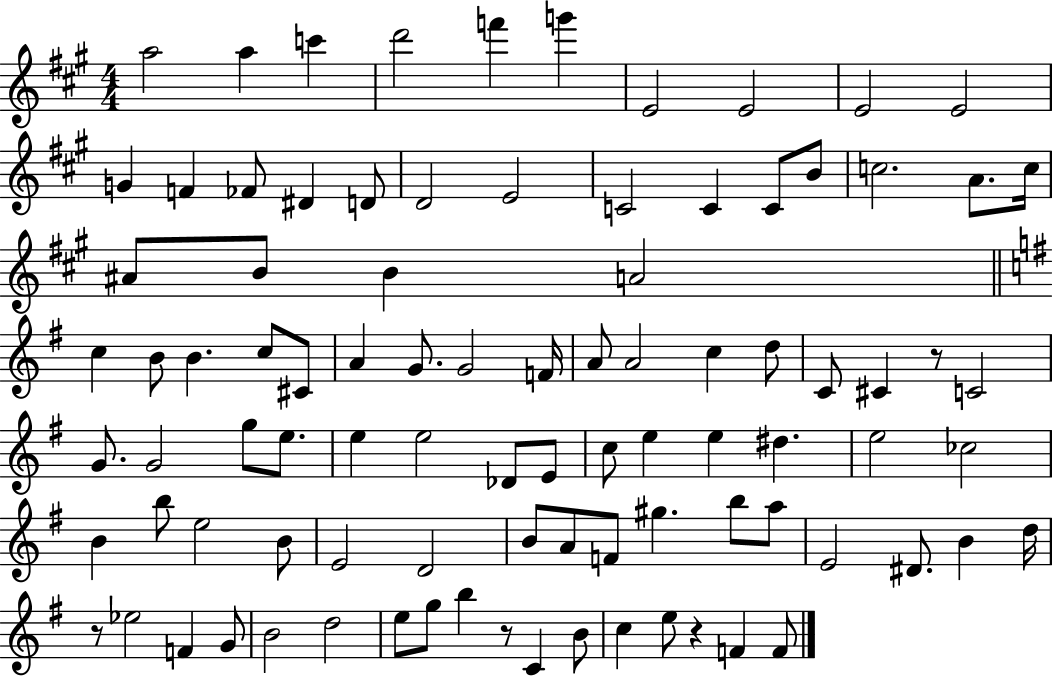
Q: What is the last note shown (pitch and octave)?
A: F4